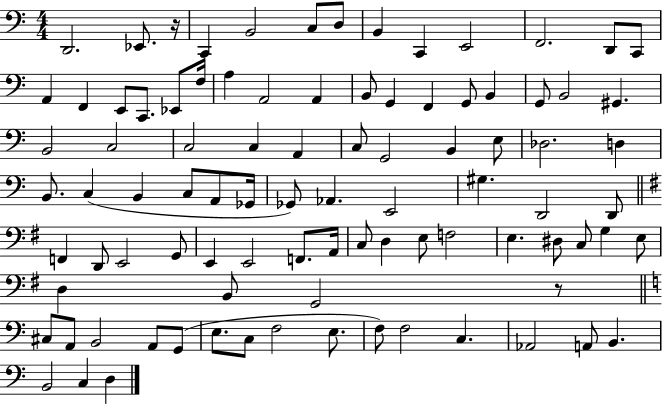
X:1
T:
M:4/4
L:1/8
K:C clef=bass
D,,6 _E,,3/2 z/2 | C,,2 B,,4 C, D, | B,,2 C,,2 E,,4 | F,,6 D,, C,, |
A,,2 F,,2 E,, C,,3/2 _E,, F,/2 | A,2 A,,4 A,,2 | B,, G,,2 F,,2 G,, B,,2 | G,, B,,4 ^G,,3 |
B,,4 C,4 | C,4 C,2 A,,2 | C, G,,4 B,,2 E, | _D,6 =D,2 |
B,,3/2 (C,2 B,,2 C, A,, _G,,/2 | _G,,) _A,,3 E,,4 | ^G,3 D,,4 D,, ||
K:G clef=bass
=F,,2 D,, E,,4 G,, | E,,2 E,,4 =F,,3/2 A,,/2 | C, D,2 E, =F,4 | E,3 ^D, C, G,2 E, |
D,2 B,, G,,4 z ||
K:C clef=bass
^C, A,, B,,4 A,, (G,, | E,3/2 C, F,4 E,3/2 | F,) F,4 C,3 | _A,,4 =A,, B,,3 |
B,,4 C,2 D,2 |]